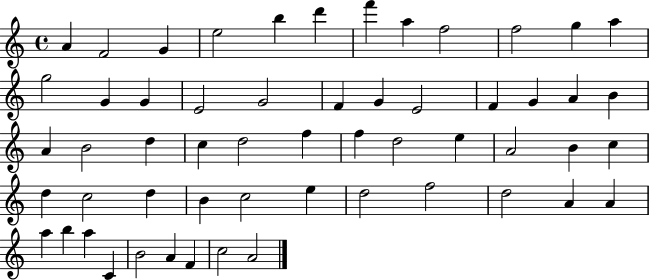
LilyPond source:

{
  \clef treble
  \time 4/4
  \defaultTimeSignature
  \key c \major
  a'4 f'2 g'4 | e''2 b''4 d'''4 | f'''4 a''4 f''2 | f''2 g''4 a''4 | \break g''2 g'4 g'4 | e'2 g'2 | f'4 g'4 e'2 | f'4 g'4 a'4 b'4 | \break a'4 b'2 d''4 | c''4 d''2 f''4 | f''4 d''2 e''4 | a'2 b'4 c''4 | \break d''4 c''2 d''4 | b'4 c''2 e''4 | d''2 f''2 | d''2 a'4 a'4 | \break a''4 b''4 a''4 c'4 | b'2 a'4 f'4 | c''2 a'2 | \bar "|."
}